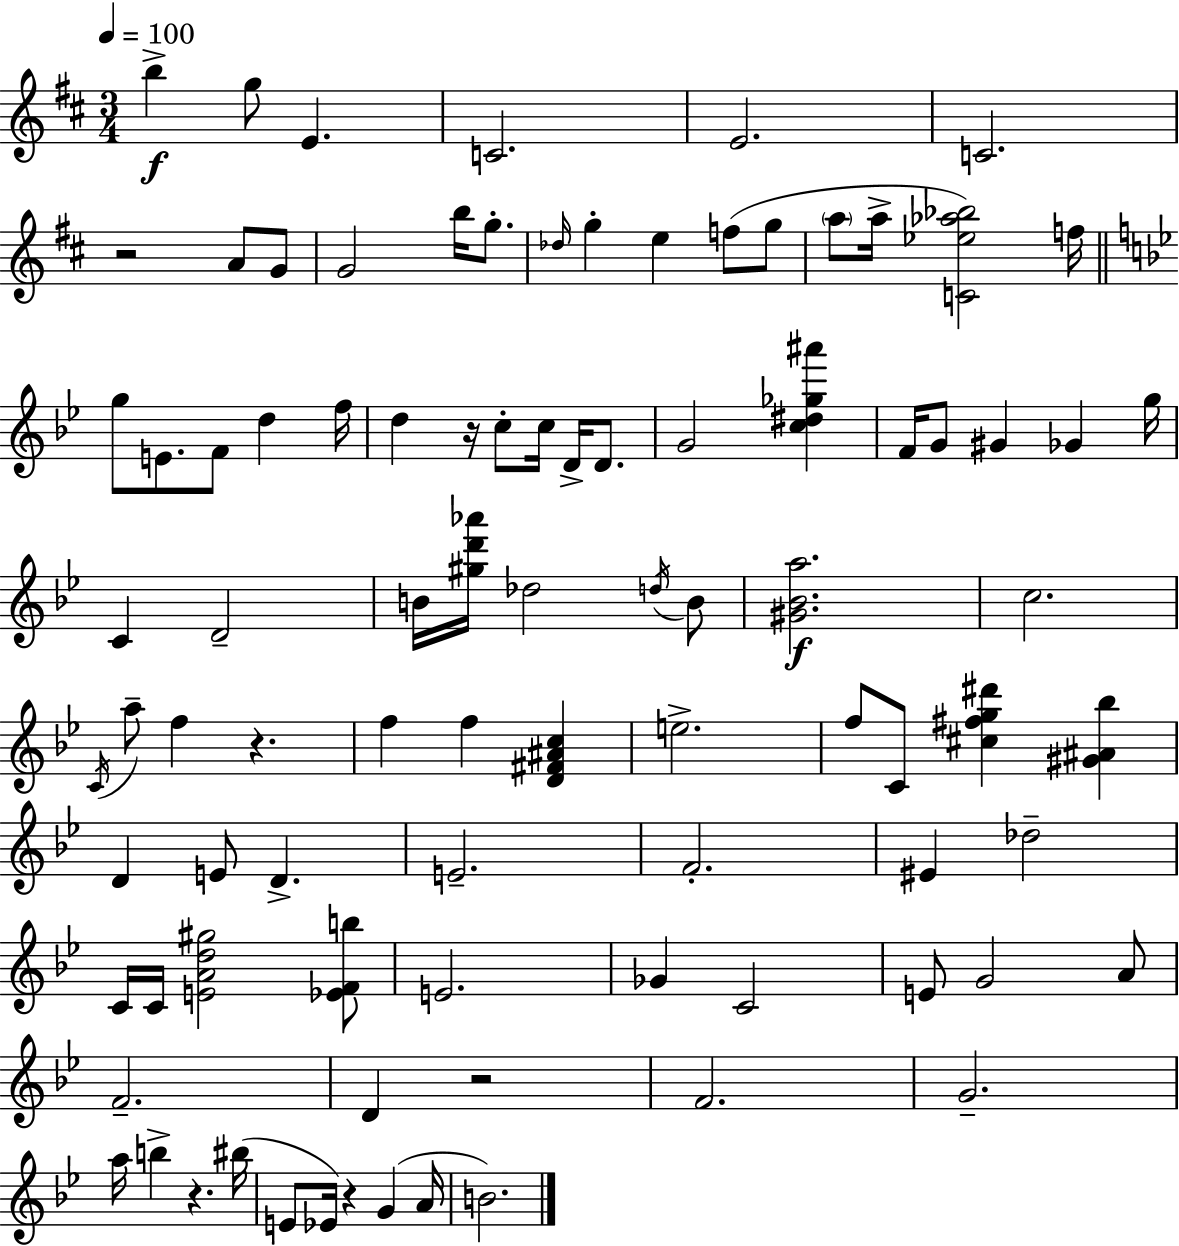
{
  \clef treble
  \numericTimeSignature
  \time 3/4
  \key d \major
  \tempo 4 = 100
  b''4->\f g''8 e'4. | c'2. | e'2. | c'2. | \break r2 a'8 g'8 | g'2 b''16 g''8.-. | \grace { des''16 } g''4-. e''4 f''8( g''8 | \parenthesize a''8 a''16-> <c' ees'' aes'' bes''>2) f''16 | \break \bar "||" \break \key g \minor g''8 e'8. f'8 d''4 f''16 | d''4 r16 c''8-. c''16 d'16-> d'8. | g'2 <c'' dis'' ges'' ais'''>4 | f'16 g'8 gis'4 ges'4 g''16 | \break c'4 d'2-- | b'16 <gis'' d''' aes'''>16 des''2 \acciaccatura { d''16 } b'8 | <gis' bes' a''>2.\f | c''2. | \break \acciaccatura { c'16 } a''8-- f''4 r4. | f''4 f''4 <d' fis' ais' c''>4 | e''2.-> | f''8 c'8 <cis'' fis'' g'' dis'''>4 <gis' ais' bes''>4 | \break d'4 e'8 d'4.-> | e'2.-- | f'2.-. | eis'4 des''2-- | \break c'16 c'16 <e' a' d'' gis''>2 <ees' f' b''>8 | e'2. | ges'4 c'2 | e'8 g'2 a'8 | \break f'2.-- | d'4 r2 | f'2. | g'2.-- | \break a''16 b''4-> r4. bis''16( | e'8 ees'16) r4 g'4( a'16 | b'2.) | \bar "|."
}